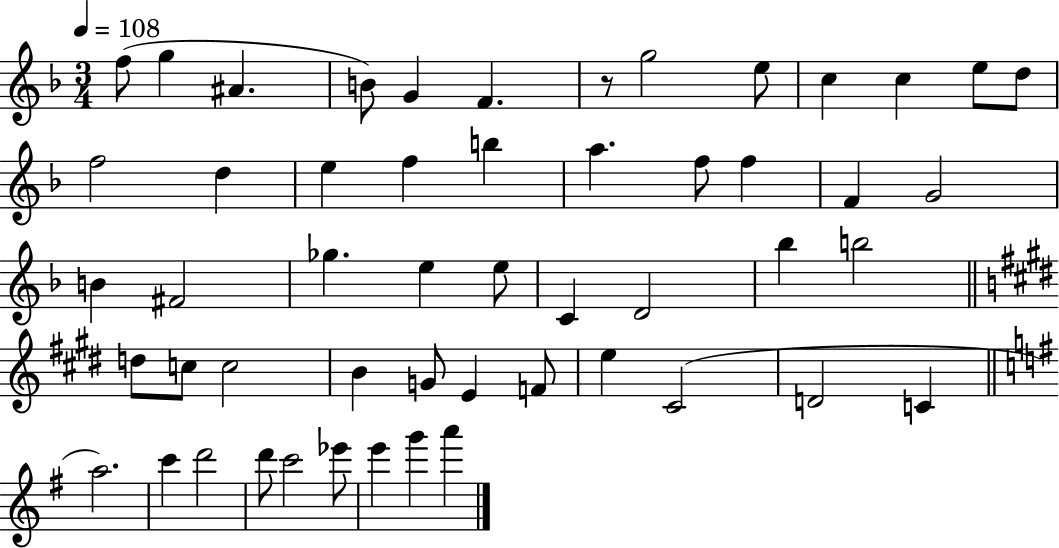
X:1
T:
M:3/4
L:1/8
Q:1/4=108
K:F
(f g2 ^A3 | =B) G2 F3 | z g4 e | c2 c2 e d |
f4 d2 | e2 f2 =b2 | a3 f f2 | F2 G4 |
=B2 ^F4 | _g3 e2 e | C2 D4 | b2 =b4 ||
K:E
=d =c =c4 | B2 =G E2 =F | e2 (C4 | =D4 =C2 ||
K:G
a6) | c'2 d'4 | d' c'4 _e' | e'2 g'2 a'2 |]